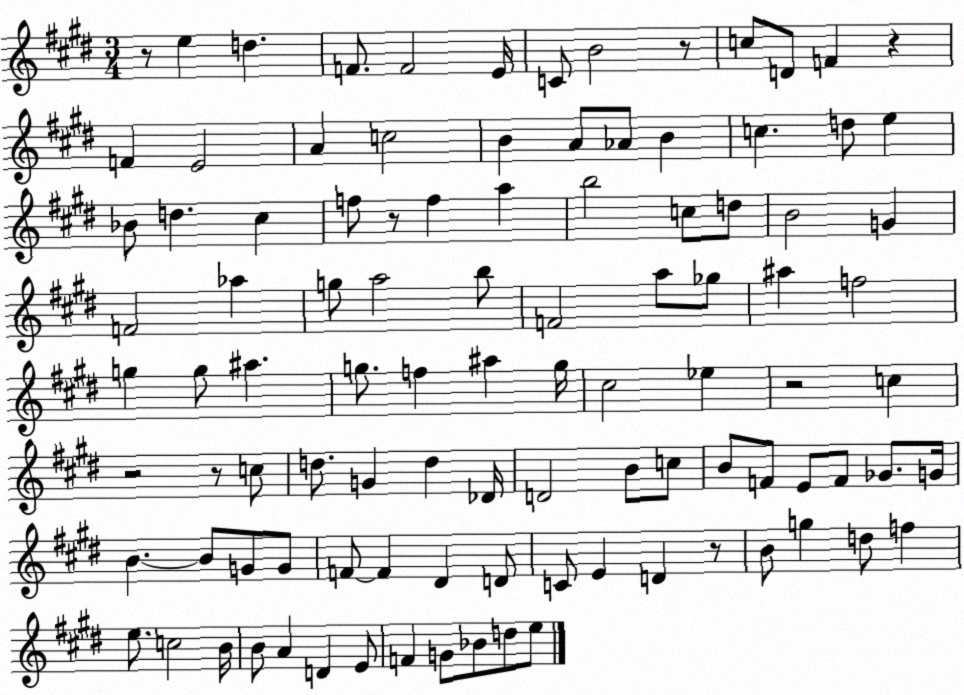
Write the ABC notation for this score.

X:1
T:
M:3/4
L:1/8
K:E
z e2 =d3 | =F3/2 =F4 E/2 | =C B4 z | =c =D =F2 z2 |
=F2 E4 | A2 =c4 | B2 A _A B2 | =c3 =d e2 |
_B =d3 c2 | =f z =f2 a2 | b4 =c =d | B4 =G2 |
=F4 _a2 | =g a4 b | =F4 a _g | ^a2 =f4 |
=g2 =g ^a3 | =g3/2 =f2 ^a2 =g/2 | c4 _e2 | z4 =c2 |
z4 z =c | =d3/2 =G2 =d2 _D/2 | =D4 B =c | B =F E =F _G3/2 =G/2 |
B3- B =G =G | =F- =F2 D2 =D | =C E2 =D2 z | B =g2 =d =f2 |
e3/2 =c4 B/2 | B A2 =D2 E | =F2 =G _B =d e |]